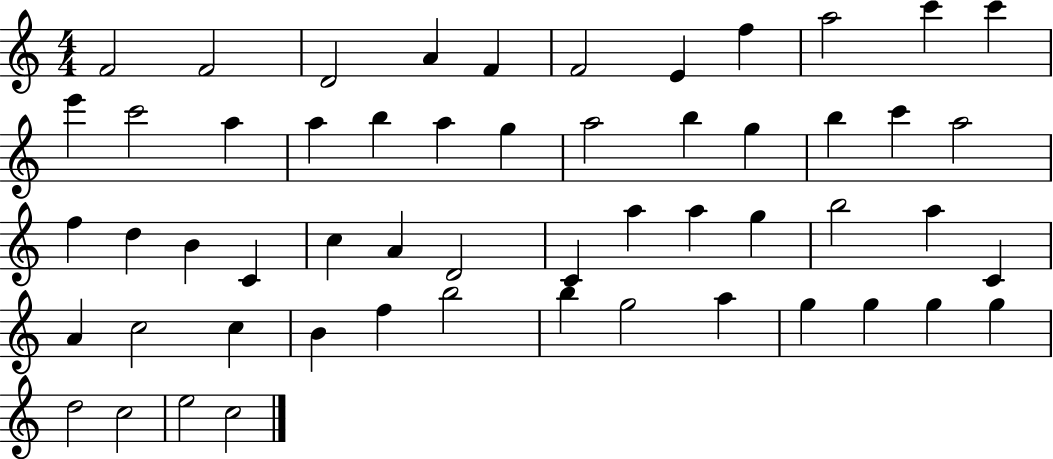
{
  \clef treble
  \numericTimeSignature
  \time 4/4
  \key c \major
  f'2 f'2 | d'2 a'4 f'4 | f'2 e'4 f''4 | a''2 c'''4 c'''4 | \break e'''4 c'''2 a''4 | a''4 b''4 a''4 g''4 | a''2 b''4 g''4 | b''4 c'''4 a''2 | \break f''4 d''4 b'4 c'4 | c''4 a'4 d'2 | c'4 a''4 a''4 g''4 | b''2 a''4 c'4 | \break a'4 c''2 c''4 | b'4 f''4 b''2 | b''4 g''2 a''4 | g''4 g''4 g''4 g''4 | \break d''2 c''2 | e''2 c''2 | \bar "|."
}